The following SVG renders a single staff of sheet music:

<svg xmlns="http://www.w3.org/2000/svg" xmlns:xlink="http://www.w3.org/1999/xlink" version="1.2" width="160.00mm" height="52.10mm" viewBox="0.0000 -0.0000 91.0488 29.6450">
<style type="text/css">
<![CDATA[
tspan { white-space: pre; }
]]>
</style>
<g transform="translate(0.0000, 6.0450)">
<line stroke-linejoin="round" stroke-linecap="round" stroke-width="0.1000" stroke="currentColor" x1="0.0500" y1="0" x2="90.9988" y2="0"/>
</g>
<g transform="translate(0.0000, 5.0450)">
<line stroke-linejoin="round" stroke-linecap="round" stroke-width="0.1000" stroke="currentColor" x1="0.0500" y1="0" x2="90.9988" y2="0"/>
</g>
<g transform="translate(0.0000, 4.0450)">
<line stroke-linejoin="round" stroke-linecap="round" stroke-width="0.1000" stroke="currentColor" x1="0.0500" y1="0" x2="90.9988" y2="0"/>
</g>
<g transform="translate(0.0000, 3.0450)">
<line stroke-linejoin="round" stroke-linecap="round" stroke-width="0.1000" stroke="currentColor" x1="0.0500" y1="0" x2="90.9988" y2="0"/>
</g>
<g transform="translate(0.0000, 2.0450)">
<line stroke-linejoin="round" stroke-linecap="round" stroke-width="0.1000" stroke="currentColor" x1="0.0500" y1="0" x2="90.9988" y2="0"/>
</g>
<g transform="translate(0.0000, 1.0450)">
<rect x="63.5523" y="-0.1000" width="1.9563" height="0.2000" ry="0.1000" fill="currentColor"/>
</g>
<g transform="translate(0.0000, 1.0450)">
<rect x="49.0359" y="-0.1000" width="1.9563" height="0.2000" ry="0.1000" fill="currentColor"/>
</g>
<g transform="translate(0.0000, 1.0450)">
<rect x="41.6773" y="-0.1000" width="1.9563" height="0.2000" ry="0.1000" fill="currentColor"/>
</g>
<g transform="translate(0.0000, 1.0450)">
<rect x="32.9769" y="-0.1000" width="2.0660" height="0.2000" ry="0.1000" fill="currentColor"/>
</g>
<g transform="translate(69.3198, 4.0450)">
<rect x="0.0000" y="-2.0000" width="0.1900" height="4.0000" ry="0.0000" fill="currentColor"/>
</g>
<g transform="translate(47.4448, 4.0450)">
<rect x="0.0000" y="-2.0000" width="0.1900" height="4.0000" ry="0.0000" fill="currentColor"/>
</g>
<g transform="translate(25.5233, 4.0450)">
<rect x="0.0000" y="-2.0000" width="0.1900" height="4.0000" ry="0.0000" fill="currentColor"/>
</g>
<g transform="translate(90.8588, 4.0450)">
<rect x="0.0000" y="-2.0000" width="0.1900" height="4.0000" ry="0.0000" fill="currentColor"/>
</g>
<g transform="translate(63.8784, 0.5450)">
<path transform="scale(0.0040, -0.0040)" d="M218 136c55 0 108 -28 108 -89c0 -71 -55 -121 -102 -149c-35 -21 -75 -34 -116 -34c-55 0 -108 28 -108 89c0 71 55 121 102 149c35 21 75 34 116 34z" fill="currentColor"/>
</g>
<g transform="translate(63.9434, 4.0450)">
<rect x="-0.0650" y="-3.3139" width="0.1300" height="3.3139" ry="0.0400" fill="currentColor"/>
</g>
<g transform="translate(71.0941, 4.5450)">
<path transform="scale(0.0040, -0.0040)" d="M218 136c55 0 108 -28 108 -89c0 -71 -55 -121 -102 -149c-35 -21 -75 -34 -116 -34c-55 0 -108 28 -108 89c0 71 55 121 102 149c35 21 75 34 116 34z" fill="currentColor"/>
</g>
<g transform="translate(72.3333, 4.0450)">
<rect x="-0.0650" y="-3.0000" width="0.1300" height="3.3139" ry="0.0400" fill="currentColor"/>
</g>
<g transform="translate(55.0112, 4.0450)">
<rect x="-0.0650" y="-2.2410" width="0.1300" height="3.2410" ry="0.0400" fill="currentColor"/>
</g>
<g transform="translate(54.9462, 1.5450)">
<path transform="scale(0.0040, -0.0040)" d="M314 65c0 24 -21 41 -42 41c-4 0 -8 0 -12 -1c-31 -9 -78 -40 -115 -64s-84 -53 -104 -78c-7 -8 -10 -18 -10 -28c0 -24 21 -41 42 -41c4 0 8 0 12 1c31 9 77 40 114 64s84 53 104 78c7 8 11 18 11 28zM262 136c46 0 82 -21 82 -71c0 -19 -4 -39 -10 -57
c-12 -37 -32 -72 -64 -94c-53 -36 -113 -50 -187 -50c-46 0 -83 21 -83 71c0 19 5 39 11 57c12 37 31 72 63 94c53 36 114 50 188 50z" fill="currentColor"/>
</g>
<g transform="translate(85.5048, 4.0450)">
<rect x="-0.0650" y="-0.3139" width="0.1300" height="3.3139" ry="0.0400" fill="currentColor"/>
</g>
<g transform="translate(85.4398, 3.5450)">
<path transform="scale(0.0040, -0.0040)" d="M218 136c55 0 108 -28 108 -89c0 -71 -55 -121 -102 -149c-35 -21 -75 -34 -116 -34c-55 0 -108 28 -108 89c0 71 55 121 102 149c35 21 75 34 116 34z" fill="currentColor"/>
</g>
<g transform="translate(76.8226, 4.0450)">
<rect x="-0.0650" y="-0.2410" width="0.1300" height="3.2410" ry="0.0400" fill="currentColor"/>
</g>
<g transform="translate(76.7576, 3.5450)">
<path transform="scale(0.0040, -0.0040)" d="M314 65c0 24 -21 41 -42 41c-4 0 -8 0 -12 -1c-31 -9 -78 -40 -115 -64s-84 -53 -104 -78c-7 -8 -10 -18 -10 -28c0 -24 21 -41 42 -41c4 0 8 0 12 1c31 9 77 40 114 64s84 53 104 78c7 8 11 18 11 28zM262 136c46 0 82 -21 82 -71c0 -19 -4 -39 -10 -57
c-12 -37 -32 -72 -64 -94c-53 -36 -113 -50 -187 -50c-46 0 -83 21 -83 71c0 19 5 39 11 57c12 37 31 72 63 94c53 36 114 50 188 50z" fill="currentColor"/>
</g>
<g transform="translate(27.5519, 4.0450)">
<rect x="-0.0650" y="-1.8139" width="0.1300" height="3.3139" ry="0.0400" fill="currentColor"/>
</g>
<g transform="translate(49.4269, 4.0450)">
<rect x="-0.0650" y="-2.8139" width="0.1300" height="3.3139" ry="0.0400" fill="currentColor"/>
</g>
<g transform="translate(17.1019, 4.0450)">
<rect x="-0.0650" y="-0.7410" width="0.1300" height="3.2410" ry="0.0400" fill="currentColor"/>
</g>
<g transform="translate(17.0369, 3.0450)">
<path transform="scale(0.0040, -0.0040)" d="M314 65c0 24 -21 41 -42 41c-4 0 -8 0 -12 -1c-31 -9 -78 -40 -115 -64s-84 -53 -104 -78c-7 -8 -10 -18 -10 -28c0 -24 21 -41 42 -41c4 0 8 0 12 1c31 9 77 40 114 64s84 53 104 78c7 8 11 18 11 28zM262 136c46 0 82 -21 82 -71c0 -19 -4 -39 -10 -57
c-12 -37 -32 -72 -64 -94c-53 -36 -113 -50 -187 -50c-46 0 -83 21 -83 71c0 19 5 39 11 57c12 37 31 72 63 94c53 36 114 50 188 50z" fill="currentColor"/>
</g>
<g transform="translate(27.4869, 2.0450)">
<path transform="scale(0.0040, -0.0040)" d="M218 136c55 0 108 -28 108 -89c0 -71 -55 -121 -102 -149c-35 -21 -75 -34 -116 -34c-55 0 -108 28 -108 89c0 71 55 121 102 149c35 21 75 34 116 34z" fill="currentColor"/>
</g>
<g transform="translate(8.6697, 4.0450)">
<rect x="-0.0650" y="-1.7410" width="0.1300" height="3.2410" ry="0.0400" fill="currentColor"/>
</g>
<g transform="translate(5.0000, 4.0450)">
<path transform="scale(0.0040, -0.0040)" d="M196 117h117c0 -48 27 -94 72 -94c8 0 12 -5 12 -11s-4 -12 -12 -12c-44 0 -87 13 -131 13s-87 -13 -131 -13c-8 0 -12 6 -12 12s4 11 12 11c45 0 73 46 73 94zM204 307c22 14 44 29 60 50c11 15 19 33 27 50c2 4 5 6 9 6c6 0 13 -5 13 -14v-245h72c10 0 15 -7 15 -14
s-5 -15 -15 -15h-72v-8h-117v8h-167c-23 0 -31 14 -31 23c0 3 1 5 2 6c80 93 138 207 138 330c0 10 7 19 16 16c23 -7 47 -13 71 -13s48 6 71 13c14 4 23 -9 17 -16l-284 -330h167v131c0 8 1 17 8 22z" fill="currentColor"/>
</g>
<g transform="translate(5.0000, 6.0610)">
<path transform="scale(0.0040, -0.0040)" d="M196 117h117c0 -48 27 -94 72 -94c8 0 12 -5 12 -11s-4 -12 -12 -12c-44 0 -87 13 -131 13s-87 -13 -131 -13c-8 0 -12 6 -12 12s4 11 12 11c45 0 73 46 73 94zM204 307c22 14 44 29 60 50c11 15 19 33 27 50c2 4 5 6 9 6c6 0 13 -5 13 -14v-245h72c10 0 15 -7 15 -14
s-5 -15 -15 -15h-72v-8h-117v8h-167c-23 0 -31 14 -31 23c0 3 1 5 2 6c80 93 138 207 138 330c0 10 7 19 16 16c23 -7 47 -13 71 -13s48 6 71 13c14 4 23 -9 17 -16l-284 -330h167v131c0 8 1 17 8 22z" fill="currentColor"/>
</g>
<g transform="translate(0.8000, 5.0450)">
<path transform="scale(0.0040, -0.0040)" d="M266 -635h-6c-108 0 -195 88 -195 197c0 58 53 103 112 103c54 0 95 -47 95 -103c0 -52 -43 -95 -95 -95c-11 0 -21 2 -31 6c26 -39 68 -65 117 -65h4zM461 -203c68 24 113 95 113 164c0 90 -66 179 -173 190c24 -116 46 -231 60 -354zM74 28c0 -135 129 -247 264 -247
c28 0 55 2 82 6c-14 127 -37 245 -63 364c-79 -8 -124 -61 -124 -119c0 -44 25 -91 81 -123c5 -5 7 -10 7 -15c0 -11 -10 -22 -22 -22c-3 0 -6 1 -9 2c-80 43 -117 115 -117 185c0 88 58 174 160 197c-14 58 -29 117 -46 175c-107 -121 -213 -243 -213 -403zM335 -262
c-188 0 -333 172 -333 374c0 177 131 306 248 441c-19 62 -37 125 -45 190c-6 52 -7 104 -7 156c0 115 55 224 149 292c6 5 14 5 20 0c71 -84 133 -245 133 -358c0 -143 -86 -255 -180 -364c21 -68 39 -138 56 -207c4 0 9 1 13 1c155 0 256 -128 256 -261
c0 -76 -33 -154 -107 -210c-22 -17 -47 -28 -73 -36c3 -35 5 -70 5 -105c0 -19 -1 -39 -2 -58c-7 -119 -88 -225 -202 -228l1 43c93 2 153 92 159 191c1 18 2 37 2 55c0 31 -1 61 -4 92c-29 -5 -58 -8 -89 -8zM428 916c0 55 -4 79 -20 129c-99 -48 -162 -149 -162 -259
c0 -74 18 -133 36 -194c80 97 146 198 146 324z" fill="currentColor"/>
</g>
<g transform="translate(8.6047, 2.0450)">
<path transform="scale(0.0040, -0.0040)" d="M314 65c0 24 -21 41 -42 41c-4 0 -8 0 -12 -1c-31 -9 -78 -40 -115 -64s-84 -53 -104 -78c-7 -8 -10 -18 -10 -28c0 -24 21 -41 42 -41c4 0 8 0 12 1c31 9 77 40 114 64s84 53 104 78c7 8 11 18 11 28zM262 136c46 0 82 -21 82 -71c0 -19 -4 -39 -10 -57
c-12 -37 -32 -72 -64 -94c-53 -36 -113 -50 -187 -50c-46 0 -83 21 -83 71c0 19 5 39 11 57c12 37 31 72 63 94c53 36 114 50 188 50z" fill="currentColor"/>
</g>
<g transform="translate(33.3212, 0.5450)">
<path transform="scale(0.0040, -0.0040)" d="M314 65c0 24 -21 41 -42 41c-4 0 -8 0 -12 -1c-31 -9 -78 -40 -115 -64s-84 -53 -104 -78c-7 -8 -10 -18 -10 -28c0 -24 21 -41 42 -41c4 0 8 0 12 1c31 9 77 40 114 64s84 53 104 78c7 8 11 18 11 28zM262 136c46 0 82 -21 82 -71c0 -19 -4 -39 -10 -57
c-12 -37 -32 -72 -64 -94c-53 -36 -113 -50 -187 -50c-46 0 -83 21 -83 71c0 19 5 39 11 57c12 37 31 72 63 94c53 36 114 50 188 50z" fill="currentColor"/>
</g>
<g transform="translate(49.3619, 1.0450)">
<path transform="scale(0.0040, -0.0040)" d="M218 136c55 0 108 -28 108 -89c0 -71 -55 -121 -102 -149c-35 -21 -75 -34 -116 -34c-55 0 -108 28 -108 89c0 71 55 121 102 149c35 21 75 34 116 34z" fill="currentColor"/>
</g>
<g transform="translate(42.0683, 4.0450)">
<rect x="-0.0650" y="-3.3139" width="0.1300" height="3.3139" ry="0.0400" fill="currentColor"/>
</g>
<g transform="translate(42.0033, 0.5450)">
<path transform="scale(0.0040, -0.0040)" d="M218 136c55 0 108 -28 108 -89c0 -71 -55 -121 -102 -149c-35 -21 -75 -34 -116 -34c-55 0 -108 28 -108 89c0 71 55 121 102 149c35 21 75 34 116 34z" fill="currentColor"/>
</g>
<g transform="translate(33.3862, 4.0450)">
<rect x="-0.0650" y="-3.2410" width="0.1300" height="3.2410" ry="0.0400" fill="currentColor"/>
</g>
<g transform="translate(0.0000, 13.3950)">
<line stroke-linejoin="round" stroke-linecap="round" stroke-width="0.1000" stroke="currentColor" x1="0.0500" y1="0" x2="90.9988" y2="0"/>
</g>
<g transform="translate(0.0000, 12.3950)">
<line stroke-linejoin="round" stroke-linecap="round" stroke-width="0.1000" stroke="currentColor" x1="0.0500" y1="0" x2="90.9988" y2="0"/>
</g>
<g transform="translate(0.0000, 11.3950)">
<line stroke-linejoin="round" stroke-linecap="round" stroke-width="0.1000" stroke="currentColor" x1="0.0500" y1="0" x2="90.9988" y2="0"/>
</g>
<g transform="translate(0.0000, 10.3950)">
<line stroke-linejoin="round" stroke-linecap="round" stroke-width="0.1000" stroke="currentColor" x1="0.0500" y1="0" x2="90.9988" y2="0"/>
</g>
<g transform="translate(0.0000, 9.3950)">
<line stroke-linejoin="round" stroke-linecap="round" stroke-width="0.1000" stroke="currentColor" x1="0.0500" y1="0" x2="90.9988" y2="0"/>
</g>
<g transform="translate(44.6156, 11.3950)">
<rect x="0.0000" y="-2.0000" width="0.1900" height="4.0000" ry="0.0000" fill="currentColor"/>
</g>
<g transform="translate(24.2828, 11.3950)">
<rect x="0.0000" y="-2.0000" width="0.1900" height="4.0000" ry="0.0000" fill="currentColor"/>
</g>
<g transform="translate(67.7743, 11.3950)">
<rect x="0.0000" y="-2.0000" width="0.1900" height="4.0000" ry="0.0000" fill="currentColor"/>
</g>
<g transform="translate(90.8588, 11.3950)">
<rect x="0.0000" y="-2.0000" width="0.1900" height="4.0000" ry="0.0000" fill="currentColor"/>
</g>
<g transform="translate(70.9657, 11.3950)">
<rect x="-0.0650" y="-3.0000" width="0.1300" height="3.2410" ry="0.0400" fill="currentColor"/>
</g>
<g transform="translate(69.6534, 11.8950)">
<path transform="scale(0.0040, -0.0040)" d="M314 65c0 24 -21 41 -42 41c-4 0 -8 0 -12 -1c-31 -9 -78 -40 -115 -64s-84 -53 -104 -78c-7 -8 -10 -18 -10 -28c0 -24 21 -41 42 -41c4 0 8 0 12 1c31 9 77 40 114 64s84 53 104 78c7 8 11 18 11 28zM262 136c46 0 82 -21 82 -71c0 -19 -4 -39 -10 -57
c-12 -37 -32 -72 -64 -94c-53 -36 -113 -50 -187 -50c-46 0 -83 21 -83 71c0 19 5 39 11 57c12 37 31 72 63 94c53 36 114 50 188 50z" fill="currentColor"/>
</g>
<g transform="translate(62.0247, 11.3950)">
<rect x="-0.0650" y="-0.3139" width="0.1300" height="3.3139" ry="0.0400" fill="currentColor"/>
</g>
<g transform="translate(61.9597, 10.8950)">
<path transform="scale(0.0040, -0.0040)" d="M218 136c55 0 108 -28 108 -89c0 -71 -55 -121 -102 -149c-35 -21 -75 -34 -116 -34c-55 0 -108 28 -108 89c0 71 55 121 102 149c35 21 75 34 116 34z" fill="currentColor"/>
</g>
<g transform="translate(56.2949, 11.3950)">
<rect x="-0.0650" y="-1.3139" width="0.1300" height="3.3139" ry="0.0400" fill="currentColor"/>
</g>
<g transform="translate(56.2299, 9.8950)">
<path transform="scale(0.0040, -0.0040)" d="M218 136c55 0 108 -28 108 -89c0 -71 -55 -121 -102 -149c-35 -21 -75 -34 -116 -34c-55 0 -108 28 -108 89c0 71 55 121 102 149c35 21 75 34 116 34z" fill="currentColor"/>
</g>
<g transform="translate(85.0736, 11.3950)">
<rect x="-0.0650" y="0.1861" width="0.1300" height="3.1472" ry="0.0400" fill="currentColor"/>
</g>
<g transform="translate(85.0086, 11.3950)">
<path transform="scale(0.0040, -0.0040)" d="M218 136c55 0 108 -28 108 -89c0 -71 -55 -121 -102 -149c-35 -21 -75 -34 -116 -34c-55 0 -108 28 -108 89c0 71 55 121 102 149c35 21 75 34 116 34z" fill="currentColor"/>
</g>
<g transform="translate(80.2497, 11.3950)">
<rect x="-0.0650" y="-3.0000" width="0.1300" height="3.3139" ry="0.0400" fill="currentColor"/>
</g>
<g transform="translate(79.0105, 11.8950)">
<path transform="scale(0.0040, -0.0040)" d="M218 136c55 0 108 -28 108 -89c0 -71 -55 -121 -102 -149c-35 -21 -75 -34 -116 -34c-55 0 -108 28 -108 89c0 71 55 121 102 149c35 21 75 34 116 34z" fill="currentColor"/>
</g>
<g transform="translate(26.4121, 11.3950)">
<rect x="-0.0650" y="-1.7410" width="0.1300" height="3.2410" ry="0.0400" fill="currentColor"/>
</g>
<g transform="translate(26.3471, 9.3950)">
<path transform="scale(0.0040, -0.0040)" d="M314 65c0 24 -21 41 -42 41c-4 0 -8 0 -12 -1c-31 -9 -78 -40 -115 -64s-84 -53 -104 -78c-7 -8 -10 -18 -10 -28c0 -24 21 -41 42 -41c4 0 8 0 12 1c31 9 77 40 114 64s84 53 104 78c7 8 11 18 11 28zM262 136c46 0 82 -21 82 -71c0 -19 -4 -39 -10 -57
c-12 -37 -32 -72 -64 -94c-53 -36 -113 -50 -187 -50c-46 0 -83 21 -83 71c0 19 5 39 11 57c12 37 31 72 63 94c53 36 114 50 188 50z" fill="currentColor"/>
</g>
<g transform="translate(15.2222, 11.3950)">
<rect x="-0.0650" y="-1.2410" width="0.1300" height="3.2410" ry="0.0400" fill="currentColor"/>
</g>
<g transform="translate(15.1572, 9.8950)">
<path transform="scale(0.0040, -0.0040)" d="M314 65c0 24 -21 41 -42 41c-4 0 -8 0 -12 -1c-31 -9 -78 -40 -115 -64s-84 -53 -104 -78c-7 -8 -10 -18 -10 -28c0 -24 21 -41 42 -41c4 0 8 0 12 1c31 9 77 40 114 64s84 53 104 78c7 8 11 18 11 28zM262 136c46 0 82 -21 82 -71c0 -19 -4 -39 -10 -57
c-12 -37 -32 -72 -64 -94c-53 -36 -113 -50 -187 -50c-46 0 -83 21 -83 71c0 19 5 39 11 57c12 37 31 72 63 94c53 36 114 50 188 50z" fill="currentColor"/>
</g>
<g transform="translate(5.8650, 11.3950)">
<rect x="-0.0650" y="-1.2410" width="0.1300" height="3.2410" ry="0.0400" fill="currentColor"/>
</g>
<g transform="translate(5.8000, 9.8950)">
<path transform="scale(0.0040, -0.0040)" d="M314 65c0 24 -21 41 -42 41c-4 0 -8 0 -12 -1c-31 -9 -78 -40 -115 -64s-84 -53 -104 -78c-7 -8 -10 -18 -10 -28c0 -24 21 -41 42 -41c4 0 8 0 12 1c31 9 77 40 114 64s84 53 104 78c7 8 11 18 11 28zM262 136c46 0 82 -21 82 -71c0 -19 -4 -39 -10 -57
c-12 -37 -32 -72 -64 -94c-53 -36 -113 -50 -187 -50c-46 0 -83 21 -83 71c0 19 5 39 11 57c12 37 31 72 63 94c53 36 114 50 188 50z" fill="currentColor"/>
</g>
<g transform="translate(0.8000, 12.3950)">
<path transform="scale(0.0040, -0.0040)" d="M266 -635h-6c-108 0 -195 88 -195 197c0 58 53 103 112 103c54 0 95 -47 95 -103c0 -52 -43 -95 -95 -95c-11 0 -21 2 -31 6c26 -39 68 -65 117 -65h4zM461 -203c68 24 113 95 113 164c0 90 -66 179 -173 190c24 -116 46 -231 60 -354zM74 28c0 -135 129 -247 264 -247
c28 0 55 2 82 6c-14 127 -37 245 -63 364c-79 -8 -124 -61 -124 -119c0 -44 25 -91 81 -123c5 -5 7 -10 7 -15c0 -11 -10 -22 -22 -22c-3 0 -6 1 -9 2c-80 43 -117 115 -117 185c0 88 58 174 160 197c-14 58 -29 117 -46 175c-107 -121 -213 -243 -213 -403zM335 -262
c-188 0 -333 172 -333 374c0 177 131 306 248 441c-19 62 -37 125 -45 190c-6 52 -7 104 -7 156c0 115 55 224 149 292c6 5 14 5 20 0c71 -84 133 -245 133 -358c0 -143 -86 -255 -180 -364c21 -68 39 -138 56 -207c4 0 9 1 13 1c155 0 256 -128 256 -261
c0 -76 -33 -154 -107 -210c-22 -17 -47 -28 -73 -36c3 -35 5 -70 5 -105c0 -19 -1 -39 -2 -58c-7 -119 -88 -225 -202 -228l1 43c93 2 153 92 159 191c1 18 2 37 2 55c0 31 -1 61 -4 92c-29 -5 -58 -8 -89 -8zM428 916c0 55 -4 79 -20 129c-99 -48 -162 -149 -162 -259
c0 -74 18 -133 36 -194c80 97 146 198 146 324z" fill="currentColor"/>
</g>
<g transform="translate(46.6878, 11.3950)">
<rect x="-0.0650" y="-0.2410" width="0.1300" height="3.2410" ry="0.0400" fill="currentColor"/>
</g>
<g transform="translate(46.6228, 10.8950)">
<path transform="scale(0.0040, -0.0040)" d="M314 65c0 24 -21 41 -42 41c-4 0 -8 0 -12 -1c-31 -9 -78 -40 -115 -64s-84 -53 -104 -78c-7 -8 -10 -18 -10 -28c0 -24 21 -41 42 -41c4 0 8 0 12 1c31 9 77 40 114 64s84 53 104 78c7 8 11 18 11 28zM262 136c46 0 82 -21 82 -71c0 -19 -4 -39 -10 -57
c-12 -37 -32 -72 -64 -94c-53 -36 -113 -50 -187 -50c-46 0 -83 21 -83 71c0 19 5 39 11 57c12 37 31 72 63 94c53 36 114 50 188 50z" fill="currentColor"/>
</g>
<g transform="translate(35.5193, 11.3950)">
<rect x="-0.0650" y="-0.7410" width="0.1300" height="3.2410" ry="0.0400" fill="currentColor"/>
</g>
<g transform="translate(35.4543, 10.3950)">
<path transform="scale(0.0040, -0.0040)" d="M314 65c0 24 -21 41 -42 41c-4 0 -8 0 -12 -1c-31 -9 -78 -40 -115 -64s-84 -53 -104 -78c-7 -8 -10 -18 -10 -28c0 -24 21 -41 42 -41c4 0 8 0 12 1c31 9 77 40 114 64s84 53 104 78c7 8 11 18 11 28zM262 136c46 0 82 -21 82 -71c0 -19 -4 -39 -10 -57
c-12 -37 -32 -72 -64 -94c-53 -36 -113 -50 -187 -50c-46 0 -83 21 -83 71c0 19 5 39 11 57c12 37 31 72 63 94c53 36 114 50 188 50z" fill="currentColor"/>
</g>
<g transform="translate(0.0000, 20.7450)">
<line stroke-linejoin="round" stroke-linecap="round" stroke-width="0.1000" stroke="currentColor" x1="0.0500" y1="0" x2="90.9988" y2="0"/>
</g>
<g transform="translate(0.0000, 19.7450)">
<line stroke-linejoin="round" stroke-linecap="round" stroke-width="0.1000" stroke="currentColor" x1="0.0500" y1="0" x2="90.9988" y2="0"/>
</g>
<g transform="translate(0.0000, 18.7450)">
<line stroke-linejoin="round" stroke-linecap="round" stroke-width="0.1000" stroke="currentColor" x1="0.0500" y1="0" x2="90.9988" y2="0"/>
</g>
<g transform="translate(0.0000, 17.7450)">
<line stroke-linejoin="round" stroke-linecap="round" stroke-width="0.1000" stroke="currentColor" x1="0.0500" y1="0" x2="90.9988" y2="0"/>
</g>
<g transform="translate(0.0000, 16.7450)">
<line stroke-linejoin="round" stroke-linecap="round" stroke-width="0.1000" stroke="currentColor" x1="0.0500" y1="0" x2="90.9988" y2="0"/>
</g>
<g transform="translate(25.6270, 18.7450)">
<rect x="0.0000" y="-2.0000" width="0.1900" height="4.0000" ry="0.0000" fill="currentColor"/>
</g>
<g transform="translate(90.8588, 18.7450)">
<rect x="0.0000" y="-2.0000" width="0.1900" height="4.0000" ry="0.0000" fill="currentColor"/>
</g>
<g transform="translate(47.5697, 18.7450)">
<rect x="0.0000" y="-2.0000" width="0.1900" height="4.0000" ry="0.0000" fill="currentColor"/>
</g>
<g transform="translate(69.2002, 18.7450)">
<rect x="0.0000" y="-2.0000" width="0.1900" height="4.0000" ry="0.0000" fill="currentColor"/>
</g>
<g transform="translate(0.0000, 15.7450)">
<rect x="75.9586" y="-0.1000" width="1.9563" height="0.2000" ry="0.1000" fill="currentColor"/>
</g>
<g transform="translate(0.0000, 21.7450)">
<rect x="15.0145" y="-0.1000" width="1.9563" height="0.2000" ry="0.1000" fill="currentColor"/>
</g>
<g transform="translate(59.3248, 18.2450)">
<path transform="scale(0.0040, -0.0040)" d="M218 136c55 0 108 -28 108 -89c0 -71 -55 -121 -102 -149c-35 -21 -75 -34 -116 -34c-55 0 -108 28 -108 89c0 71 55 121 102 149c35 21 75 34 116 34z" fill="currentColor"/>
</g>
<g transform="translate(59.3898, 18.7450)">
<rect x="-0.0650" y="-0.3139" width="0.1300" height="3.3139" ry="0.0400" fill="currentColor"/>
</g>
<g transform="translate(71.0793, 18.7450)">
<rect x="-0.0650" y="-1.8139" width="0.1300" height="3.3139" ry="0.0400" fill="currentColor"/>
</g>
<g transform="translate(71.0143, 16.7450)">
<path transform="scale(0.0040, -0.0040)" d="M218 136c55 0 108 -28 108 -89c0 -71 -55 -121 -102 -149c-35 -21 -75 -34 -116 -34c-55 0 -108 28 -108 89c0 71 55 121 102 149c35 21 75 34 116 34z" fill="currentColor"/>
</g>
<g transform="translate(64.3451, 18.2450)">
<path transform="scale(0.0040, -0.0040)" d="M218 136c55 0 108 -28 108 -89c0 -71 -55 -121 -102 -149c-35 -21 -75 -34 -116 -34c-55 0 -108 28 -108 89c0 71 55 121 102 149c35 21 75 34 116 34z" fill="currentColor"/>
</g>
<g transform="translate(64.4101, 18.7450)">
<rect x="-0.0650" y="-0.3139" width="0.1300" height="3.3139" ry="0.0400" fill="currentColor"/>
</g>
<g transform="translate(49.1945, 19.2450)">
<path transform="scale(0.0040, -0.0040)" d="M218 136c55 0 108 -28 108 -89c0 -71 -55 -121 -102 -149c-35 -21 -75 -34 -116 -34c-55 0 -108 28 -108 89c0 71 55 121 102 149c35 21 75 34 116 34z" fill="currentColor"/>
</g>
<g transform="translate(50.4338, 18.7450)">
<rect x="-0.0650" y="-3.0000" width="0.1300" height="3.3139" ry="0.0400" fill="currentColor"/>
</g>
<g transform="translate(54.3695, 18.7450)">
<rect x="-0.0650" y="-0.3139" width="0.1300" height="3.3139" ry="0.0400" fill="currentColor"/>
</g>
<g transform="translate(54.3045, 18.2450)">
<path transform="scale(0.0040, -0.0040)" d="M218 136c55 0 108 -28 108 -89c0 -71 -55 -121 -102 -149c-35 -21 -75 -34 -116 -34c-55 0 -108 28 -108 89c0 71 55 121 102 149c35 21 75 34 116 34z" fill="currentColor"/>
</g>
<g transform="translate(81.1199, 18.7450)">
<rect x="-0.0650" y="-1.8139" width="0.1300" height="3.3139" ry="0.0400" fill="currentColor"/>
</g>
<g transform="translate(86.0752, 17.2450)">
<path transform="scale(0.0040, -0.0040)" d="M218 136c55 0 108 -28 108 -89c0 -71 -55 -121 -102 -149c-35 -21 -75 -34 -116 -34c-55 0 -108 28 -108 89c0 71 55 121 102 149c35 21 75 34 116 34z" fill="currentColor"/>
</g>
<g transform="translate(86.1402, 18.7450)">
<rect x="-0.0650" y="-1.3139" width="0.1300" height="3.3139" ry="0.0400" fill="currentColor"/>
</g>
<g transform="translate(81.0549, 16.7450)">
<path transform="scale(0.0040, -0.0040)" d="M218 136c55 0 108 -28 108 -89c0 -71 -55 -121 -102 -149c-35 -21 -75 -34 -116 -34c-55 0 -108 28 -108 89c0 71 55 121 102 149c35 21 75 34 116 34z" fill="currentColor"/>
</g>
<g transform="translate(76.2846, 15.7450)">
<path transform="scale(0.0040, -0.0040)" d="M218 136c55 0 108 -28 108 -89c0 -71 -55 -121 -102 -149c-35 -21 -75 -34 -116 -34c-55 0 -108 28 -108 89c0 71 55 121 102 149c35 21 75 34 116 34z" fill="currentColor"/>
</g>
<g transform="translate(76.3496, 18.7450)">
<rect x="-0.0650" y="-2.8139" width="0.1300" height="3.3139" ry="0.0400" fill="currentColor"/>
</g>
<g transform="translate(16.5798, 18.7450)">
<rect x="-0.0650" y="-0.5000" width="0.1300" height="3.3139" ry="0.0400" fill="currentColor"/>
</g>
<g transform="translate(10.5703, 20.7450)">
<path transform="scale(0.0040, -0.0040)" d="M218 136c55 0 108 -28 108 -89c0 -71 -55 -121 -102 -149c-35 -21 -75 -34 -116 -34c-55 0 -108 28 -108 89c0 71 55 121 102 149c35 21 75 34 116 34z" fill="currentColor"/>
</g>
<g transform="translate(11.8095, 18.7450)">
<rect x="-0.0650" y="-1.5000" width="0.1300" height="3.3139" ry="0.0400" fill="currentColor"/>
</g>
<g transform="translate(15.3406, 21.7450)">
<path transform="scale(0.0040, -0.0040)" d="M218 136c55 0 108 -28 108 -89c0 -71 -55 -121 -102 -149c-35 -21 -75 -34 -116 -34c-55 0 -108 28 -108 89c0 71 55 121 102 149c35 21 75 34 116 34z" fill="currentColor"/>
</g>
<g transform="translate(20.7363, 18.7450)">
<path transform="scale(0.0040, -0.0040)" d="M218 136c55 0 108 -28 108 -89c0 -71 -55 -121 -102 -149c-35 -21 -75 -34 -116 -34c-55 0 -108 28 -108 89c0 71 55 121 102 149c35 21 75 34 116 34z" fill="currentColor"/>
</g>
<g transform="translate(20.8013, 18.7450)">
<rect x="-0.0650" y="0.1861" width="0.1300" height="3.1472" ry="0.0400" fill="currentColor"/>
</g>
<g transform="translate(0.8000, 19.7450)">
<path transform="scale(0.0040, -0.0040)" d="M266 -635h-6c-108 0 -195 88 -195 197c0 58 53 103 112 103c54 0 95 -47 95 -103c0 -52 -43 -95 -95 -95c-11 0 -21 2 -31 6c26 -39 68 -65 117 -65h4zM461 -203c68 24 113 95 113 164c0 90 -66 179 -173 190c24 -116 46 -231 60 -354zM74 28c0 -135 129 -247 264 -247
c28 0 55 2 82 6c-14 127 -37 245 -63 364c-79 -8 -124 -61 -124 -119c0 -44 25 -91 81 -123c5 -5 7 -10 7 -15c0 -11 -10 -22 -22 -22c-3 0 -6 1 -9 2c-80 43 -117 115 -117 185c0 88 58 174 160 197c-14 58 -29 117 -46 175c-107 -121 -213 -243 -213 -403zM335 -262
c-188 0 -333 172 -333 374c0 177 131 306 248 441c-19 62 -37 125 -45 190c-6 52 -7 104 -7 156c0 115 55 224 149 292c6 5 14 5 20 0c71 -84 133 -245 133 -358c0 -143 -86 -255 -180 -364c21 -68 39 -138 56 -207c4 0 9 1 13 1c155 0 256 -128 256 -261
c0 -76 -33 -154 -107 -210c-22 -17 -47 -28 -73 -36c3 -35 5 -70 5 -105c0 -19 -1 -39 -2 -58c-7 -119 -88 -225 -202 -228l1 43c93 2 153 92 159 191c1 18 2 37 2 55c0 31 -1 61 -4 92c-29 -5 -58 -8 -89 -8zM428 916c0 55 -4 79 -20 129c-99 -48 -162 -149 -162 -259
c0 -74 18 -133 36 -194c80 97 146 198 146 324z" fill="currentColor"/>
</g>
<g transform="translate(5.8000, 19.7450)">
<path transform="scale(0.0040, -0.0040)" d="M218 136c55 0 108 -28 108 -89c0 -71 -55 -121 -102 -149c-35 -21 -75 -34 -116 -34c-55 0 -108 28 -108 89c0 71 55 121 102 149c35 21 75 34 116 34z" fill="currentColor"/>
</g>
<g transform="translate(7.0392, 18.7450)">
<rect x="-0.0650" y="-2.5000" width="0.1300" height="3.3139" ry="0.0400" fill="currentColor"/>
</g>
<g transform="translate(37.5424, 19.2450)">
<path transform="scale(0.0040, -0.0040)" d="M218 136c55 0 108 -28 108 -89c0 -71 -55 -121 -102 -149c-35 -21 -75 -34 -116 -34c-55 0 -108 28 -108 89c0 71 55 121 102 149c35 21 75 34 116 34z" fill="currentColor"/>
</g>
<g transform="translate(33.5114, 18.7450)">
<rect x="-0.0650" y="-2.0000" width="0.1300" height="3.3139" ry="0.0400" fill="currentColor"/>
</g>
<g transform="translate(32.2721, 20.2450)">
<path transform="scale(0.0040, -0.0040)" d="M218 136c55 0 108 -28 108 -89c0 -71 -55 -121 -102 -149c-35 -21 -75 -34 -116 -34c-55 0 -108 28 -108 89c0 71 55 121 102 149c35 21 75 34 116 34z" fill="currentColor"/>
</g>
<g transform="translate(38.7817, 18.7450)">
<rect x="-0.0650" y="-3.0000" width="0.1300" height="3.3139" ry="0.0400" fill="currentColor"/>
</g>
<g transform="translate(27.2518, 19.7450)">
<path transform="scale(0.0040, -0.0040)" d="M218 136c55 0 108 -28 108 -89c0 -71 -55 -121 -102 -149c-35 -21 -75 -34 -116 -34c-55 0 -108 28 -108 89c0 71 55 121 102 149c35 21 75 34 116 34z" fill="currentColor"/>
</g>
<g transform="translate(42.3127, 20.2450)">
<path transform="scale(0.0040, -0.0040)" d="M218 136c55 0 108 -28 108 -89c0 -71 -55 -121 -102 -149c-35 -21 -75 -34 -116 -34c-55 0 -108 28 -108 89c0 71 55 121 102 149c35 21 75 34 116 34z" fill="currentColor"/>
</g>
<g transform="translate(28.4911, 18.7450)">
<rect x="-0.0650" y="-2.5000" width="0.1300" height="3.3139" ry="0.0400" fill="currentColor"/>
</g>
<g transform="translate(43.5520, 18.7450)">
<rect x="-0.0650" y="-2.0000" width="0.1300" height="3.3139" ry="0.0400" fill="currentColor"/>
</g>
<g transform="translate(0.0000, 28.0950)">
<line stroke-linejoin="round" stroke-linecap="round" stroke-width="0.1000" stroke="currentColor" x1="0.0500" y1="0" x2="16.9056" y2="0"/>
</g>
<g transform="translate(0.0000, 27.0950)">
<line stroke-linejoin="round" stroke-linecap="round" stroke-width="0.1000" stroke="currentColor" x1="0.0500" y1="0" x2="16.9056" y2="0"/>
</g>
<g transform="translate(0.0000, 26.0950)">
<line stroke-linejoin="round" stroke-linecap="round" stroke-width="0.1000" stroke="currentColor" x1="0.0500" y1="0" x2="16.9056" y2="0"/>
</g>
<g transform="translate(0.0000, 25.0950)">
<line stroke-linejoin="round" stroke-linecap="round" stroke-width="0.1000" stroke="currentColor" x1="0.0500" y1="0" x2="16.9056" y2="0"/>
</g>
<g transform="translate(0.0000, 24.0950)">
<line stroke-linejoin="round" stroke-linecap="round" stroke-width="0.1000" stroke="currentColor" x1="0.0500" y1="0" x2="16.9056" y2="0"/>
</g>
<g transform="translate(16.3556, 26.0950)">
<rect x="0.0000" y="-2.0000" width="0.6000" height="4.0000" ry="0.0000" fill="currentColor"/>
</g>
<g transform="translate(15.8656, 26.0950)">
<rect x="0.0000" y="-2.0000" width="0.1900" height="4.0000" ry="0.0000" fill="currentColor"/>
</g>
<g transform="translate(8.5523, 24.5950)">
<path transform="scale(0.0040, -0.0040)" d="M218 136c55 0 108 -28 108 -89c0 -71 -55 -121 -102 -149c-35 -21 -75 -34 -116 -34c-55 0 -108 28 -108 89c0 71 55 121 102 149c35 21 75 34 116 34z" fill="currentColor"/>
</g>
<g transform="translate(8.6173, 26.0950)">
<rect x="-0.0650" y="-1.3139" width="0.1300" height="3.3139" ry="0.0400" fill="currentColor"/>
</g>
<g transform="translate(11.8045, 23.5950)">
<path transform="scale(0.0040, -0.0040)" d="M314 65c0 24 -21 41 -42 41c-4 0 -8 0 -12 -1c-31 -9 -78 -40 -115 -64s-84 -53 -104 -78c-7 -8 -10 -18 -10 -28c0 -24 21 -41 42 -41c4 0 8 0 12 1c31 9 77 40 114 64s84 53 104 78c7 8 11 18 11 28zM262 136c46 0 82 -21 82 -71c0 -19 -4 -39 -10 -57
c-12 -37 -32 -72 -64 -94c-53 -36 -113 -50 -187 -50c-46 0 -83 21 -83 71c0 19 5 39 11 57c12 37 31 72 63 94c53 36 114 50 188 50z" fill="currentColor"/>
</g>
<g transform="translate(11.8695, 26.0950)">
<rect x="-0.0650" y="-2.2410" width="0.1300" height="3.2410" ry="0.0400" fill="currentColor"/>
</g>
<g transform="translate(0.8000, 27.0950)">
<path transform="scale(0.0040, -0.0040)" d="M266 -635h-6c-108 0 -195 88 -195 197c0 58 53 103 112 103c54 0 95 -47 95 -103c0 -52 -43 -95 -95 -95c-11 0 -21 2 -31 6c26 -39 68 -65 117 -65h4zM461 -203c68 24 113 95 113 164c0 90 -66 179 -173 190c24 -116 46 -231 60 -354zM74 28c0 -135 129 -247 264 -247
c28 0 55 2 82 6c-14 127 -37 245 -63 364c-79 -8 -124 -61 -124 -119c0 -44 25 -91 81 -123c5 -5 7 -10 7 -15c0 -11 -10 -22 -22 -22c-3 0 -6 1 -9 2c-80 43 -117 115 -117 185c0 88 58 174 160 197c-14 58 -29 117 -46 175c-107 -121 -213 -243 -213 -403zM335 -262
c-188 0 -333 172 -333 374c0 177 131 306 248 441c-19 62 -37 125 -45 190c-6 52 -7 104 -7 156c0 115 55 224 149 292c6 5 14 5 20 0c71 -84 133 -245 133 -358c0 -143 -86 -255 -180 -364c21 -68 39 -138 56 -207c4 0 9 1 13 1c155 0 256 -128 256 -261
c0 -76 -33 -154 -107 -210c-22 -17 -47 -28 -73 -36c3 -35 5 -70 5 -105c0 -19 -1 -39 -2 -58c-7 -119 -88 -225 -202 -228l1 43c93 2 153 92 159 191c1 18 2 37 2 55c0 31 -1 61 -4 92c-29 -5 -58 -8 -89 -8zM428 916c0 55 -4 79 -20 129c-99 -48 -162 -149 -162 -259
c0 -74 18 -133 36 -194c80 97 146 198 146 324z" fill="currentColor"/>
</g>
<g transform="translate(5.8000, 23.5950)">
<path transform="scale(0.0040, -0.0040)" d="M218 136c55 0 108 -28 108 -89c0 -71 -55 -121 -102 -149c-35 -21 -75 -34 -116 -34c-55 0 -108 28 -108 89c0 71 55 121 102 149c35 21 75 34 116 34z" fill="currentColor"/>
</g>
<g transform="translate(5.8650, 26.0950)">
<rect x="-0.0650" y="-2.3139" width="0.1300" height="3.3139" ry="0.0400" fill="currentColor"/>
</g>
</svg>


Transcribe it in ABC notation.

X:1
T:
M:4/4
L:1/8
K:C
f4 d4 | f2 b4 b2 | a2 g4 b2 | A2 c4 c2 |
e4 e4 | f4 d4 | c4 e2 c2 | A4 A2 B2 |
G2 E2 C2 B2 | G2 F2 A2 F2 | A2 c2 c2 c2 | f2 a2 f2 e2 |
g2 e2 g4 |]